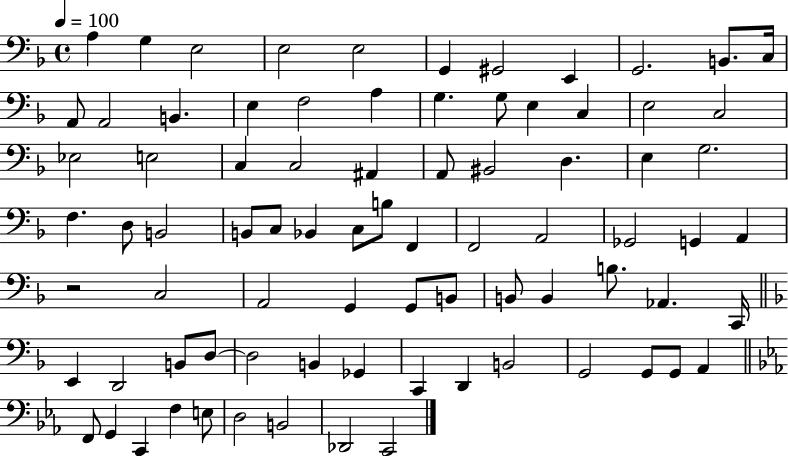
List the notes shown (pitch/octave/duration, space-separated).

A3/q G3/q E3/h E3/h E3/h G2/q G#2/h E2/q G2/h. B2/e. C3/s A2/e A2/h B2/q. E3/q F3/h A3/q G3/q. G3/e E3/q C3/q E3/h C3/h Eb3/h E3/h C3/q C3/h A#2/q A2/e B#2/h D3/q. E3/q G3/h. F3/q. D3/e B2/h B2/e C3/e Bb2/q C3/e B3/e F2/q F2/h A2/h Gb2/h G2/q A2/q R/h C3/h A2/h G2/q G2/e B2/e B2/e B2/q B3/e. Ab2/q. C2/s E2/q D2/h B2/e D3/e D3/h B2/q Gb2/q C2/q D2/q B2/h G2/h G2/e G2/e A2/q F2/e G2/q C2/q F3/q E3/e D3/h B2/h Db2/h C2/h